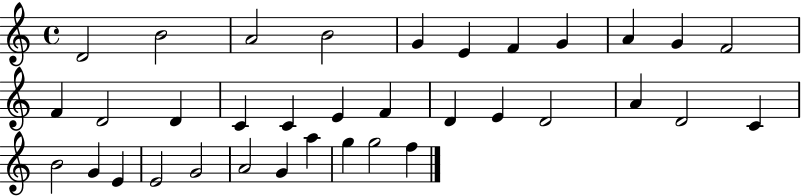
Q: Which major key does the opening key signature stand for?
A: C major